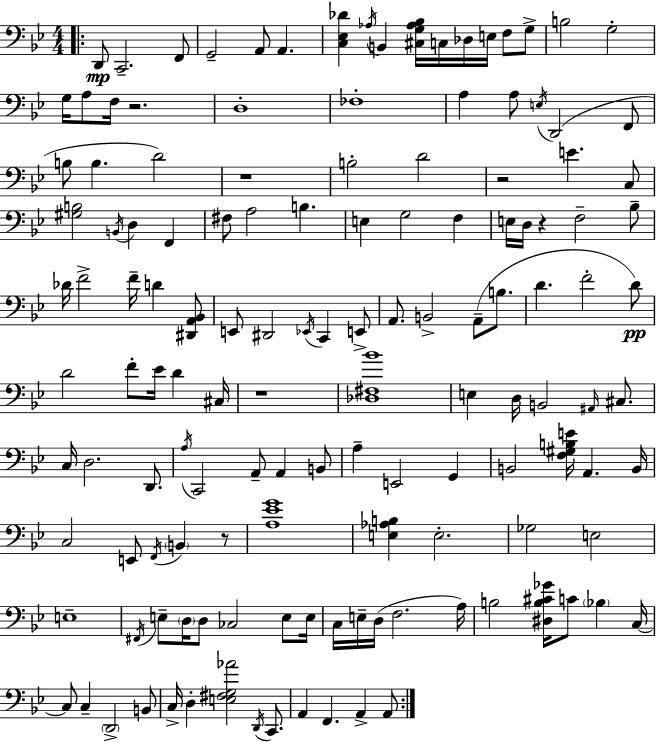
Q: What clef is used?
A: bass